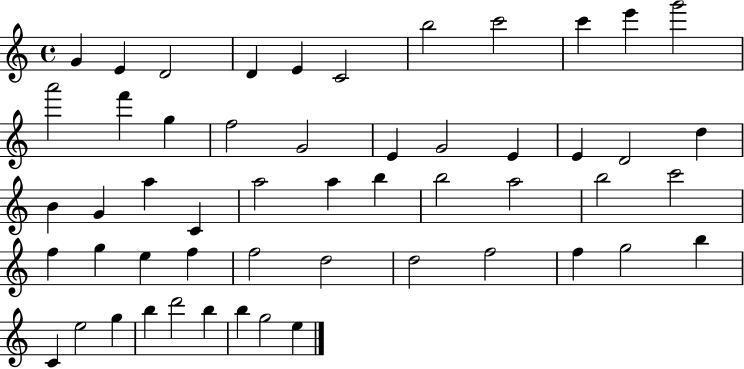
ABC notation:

X:1
T:
M:C
L:1/8
K:C
G2 E2 D4 | D2 E2 C4 | b4 c'4 | c'2 e'2 g'4 |
a'4 f'2 g2 | f4 G4 | E2 G4 E2 | E2 D4 d2 |
B2 G2 a2 C2 | a4 a2 b2 | b4 a4 | b4 c'4 |
f2 g2 e2 f2 | f4 d4 | d4 f4 | f2 g4 b2 |
C2 e4 g2 | b2 d'4 b2 | b2 g4 e2 |]